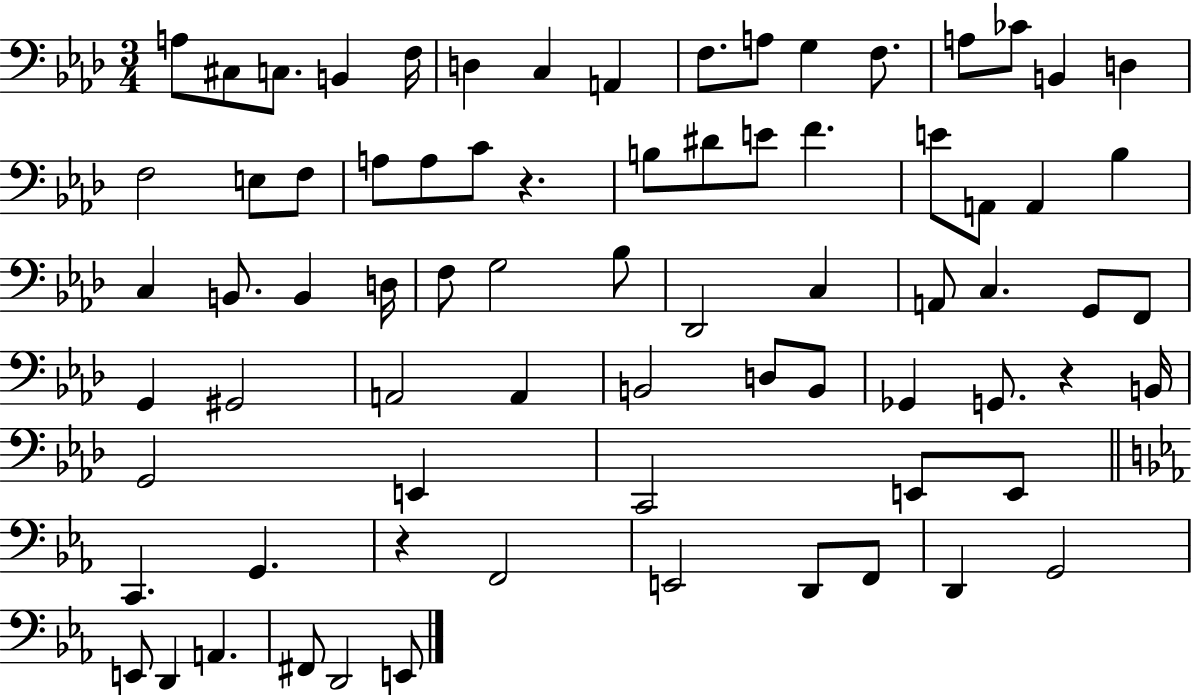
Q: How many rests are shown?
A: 3